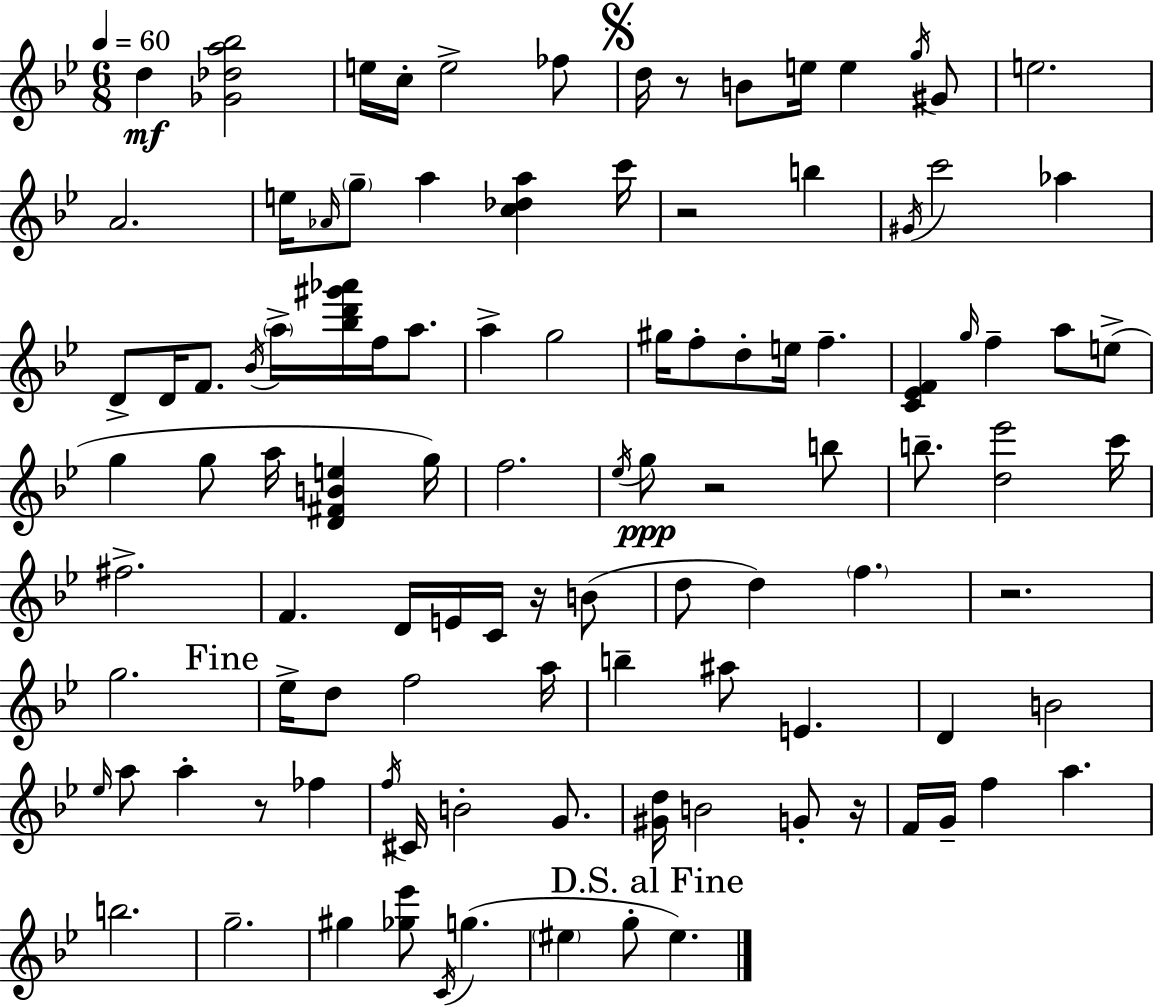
D5/q [Gb4,Db5,A5,Bb5]/h E5/s C5/s E5/h Fb5/e D5/s R/e B4/e E5/s E5/q {G5/s} G#4/e E5/h. A4/h. E5/s {Ab4/s} G5/e A5/q [C5,Db5,A5]/q C6/s R/h B5/q {G#4/s} C6/h Ab5/q D4/e D4/s F4/e. {Bb4/s} A5/s [Bb5,D6,G#6,Ab6]/s F5/s A5/e. A5/q G5/h G#5/s F5/e D5/e E5/s F5/q. [C4,Eb4,F4]/q {G5/s} F5/q A5/e E5/e G5/q G5/e A5/s [D4,F#4,B4,E5]/q G5/s F5/h. {Eb5/s} G5/e R/h B5/e B5/e. [D5,Eb6]/h C6/s F#5/h. F4/q. D4/s E4/s C4/s R/s B4/e D5/e D5/q F5/q. R/h. G5/h. Eb5/s D5/e F5/h A5/s B5/q A#5/e E4/q. D4/q B4/h {Eb5/s} A5/e A5/q R/e Fb5/q {F5/s} C#4/s B4/h G4/e. [G#4,D5]/s B4/h G4/e R/s F4/s G4/s F5/q A5/q. B5/h. G5/h. G#5/q [Gb5,Eb6]/e {C4/s} G5/q. E#5/q G5/e E#5/q.